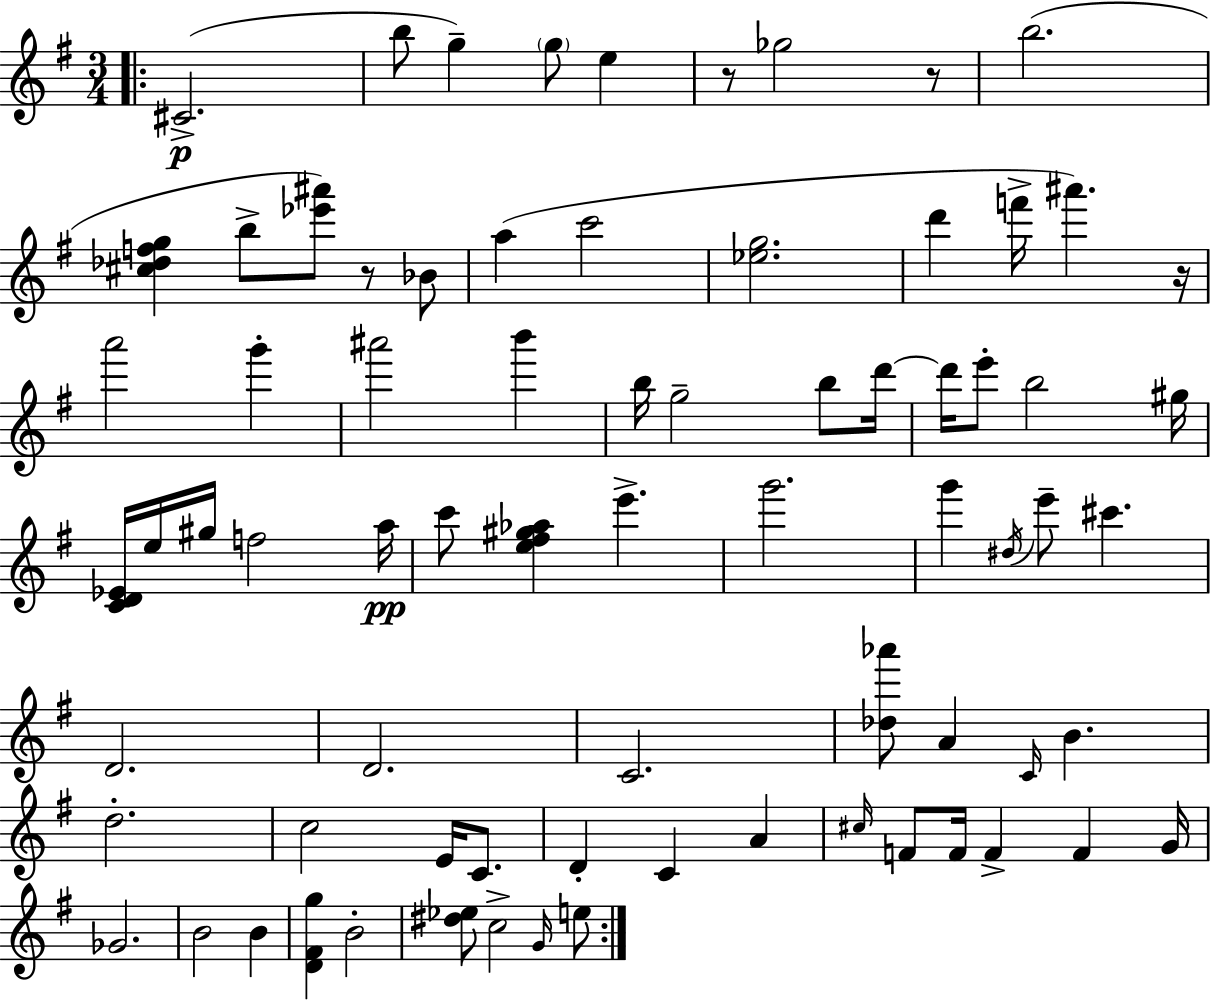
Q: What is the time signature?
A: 3/4